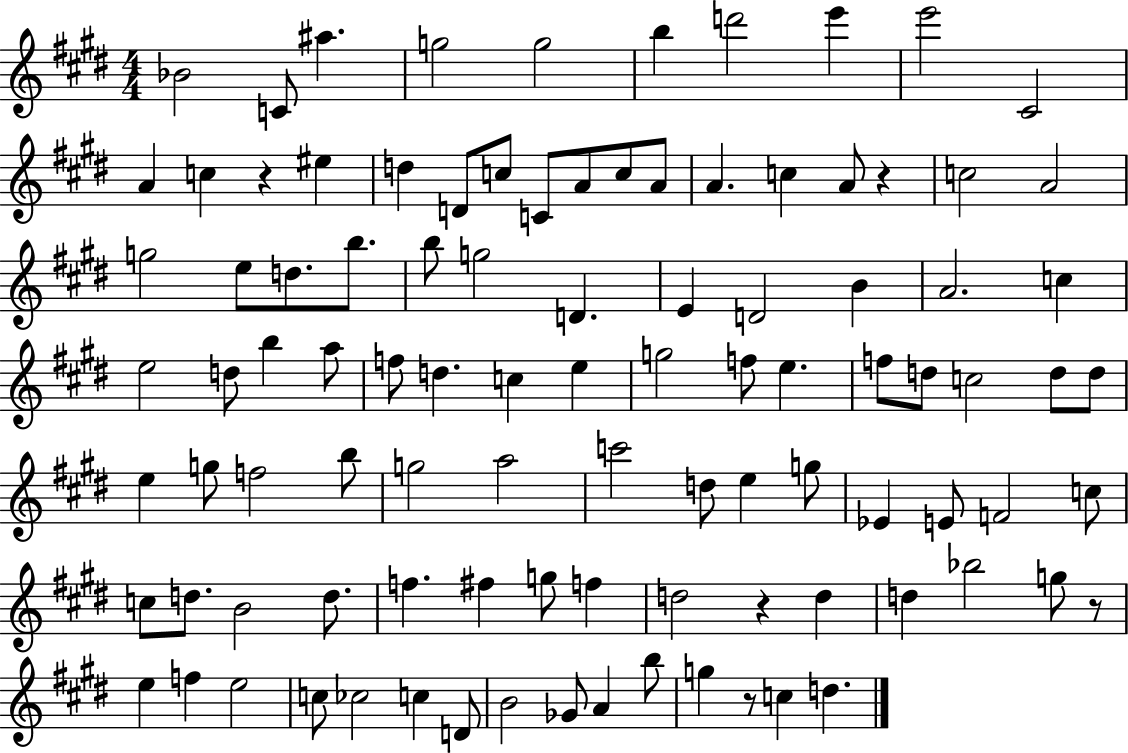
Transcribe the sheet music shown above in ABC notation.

X:1
T:
M:4/4
L:1/8
K:E
_B4 =C ^a3 | =g4 =g4 | b2 =d'4 e'2 | e'4 C4 |
A2 =c2 z2 ^e2 | =d2 =D =c =C A =c A | A3 =c2 A z2 | =c4 A4 |
=g4 e =d3/2 b3/2 | b =g4 =D3 | E2 =D4 B2 | A6 =c2 |
e4 =d b2 a | =f =d3 =c2 e2 | =g4 =f e3 | =f =d =c4 =d =d |
e2 =g =f4 b | =g4 a4 | =c'4 =d e2 =g | _E2 =E =F4 =c |
=c =d3/2 B4 =d3/2 | =f3 ^f2 =g =f2 | =d4 z2 =d2 | =d2 _b4 =g z |
e2 =f2 e4 | =c _c4 =c2 =D | B4 _G A2 b | =g2 z =c2 =d3 |]